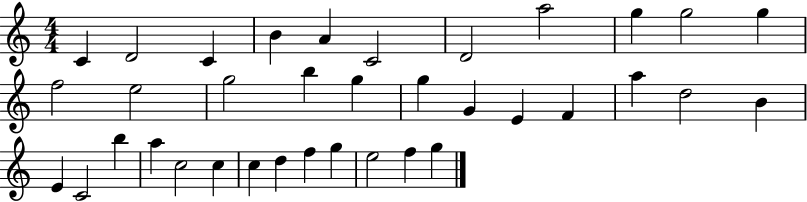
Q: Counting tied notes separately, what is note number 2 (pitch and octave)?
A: D4